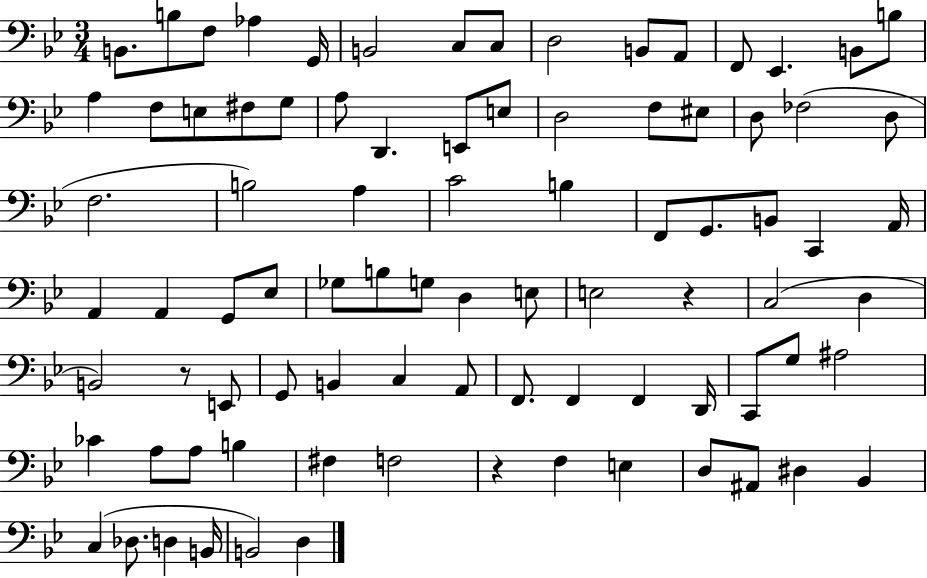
{
  \clef bass
  \numericTimeSignature
  \time 3/4
  \key bes \major
  b,8. b8 f8 aes4 g,16 | b,2 c8 c8 | d2 b,8 a,8 | f,8 ees,4. b,8 b8 | \break a4 f8 e8 fis8 g8 | a8 d,4. e,8 e8 | d2 f8 eis8 | d8 fes2( d8 | \break f2. | b2) a4 | c'2 b4 | f,8 g,8. b,8 c,4 a,16 | \break a,4 a,4 g,8 ees8 | ges8 b8 g8 d4 e8 | e2 r4 | c2( d4 | \break b,2) r8 e,8 | g,8 b,4 c4 a,8 | f,8. f,4 f,4 d,16 | c,8 g8 ais2 | \break ces'4 a8 a8 b4 | fis4 f2 | r4 f4 e4 | d8 ais,8 dis4 bes,4 | \break c4( des8. d4 b,16 | b,2) d4 | \bar "|."
}